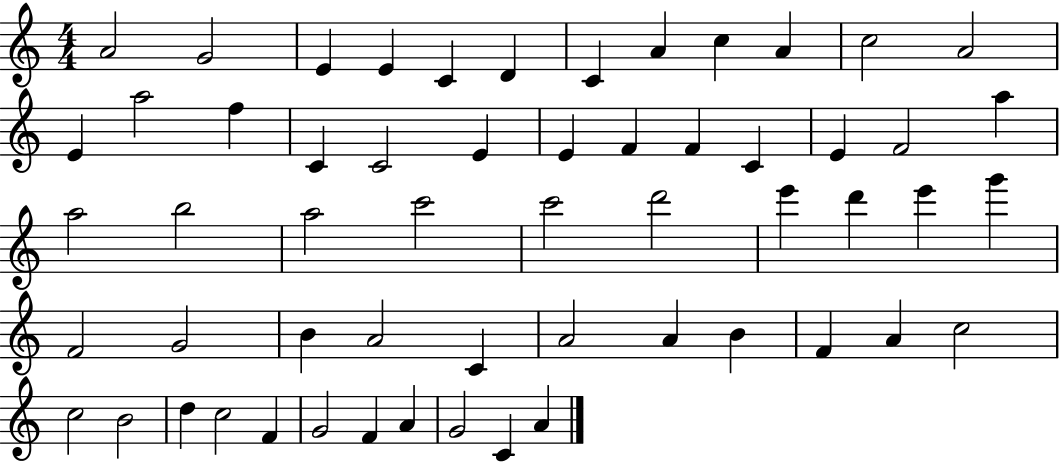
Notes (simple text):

A4/h G4/h E4/q E4/q C4/q D4/q C4/q A4/q C5/q A4/q C5/h A4/h E4/q A5/h F5/q C4/q C4/h E4/q E4/q F4/q F4/q C4/q E4/q F4/h A5/q A5/h B5/h A5/h C6/h C6/h D6/h E6/q D6/q E6/q G6/q F4/h G4/h B4/q A4/h C4/q A4/h A4/q B4/q F4/q A4/q C5/h C5/h B4/h D5/q C5/h F4/q G4/h F4/q A4/q G4/h C4/q A4/q